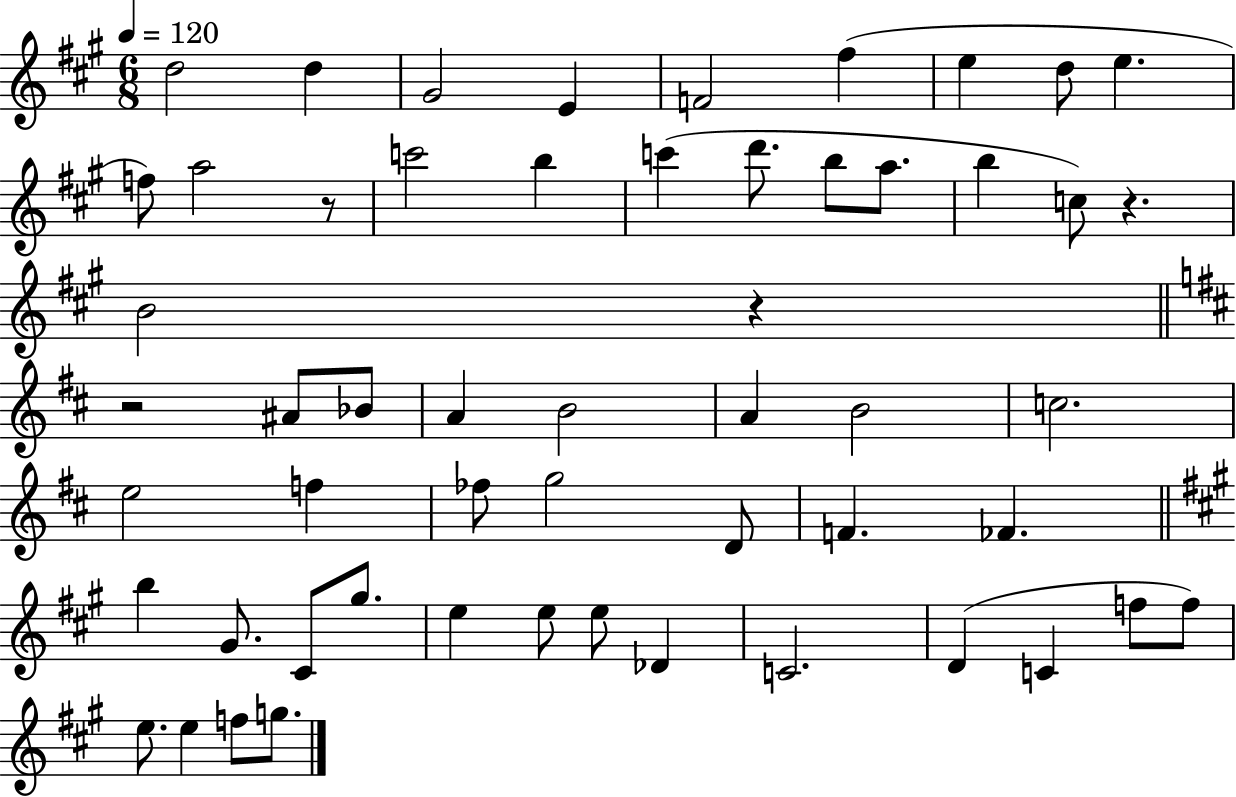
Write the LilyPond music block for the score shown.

{
  \clef treble
  \numericTimeSignature
  \time 6/8
  \key a \major
  \tempo 4 = 120
  d''2 d''4 | gis'2 e'4 | f'2 fis''4( | e''4 d''8 e''4. | \break f''8) a''2 r8 | c'''2 b''4 | c'''4( d'''8. b''8 a''8. | b''4 c''8) r4. | \break b'2 r4 | \bar "||" \break \key b \minor r2 ais'8 bes'8 | a'4 b'2 | a'4 b'2 | c''2. | \break e''2 f''4 | fes''8 g''2 d'8 | f'4. fes'4. | \bar "||" \break \key a \major b''4 gis'8. cis'8 gis''8. | e''4 e''8 e''8 des'4 | c'2. | d'4( c'4 f''8 f''8) | \break e''8. e''4 f''8 g''8. | \bar "|."
}